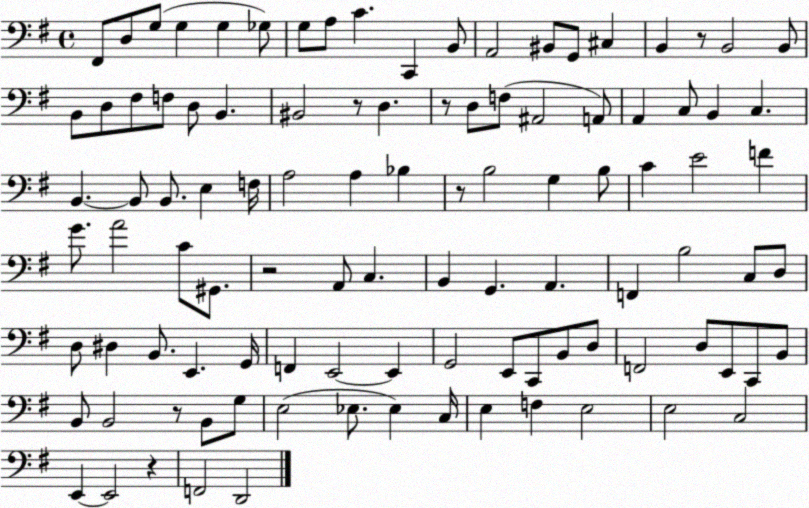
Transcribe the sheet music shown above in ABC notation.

X:1
T:
M:C
L:1/8
K:G clef=bass
F,, D, (G, G,2 G,2 _G,) | G, A, C3 C,,2 B,, | A,,4 ^B,, G,, ^C,2 | B,,2 z B,,4 B,, |
B,, D, F, =F, D, B,,3 | ^B,,4 z D,3 | z D, (=F, ^A,,4 =A,,) | A,,2 C, B,,2 C,3 |
B,,3- B,, B,,3/2 E,2 =F,/2 | A,4 A,2 _B,2 | z B,4 G,2 B, | C2 E4 =F2 |
G3/2 A4 C ^G,,3/2 | z4 A,, C,3 | B,,2 G,,3 A,,3 | =F,,2 B,4 C, D, |
D, ^D,2 B,,3/2 E,,3 G,,/2 | =F,,2 E,,4- E,,2 | G,,4 E,, C,, B,, D, | =F,,4 D, E,, C,, B,, |
B,, B,,4 z B,, G, | (E,4 _E,3/2 _E,2) C,/2 | E,2 =F,2 E,4 | E,4 C,4 |
E,,2- E,,4 z2 | =F,,4 D,,4 |]